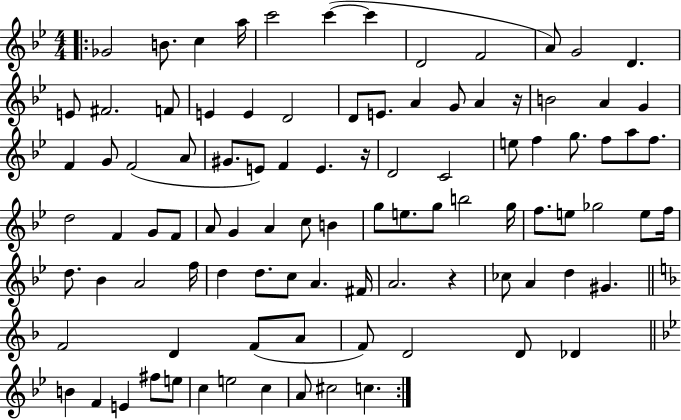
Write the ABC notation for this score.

X:1
T:
M:4/4
L:1/8
K:Bb
|: _G4 =B3/2 c2 a/2 | c'4 (c'2- c'2 | D4 F4 | A) G4 D3 |
=E ^F6 =F | =E2 =E2 D4 | D =E3/2 A2 G A2 z/2 | =B4 A2 G2 |
F2 G (F4 A | ^G3/2 =E) F2 =E3 z/2 | D4 C4 | =e f2 g3/2 f a f3/2 |
d4 F2 G F | A G2 A2 c =B2 | g =e3/2 g =b4 g/2 | f3/2 =e _g4 =e f/2 |
d3/2 B2 A4 f/2 | d2 d3/2 c A3 ^F/2 | A6 z2 | _c A2 d2 ^G3 ||
K:F
F4 D2 (F A | F) D4 D _D2 ||
K:Bb
=B2 F2 =E2 ^f =e | c2 =e4 c2 | A ^c4 =c3 :|